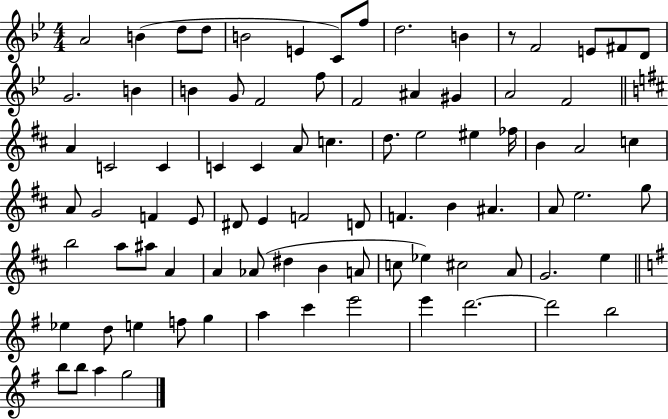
A4/h B4/q D5/e D5/e B4/h E4/q C4/e F5/e D5/h. B4/q R/e F4/h E4/e F#4/e D4/e G4/h. B4/q B4/q G4/e F4/h F5/e F4/h A#4/q G#4/q A4/h F4/h A4/q C4/h C4/q C4/q C4/q A4/e C5/q. D5/e. E5/h E#5/q Fb5/s B4/q A4/h C5/q A4/e G4/h F4/q E4/e D#4/e E4/q F4/h D4/e F4/q. B4/q A#4/q. A4/e E5/h. G5/e B5/h A5/e A#5/e A4/q A4/q Ab4/e D#5/q B4/q A4/e C5/e Eb5/q C#5/h A4/e G4/h. E5/q Eb5/q D5/e E5/q F5/e G5/q A5/q C6/q E6/h E6/q D6/h. D6/h B5/h B5/e B5/e A5/q G5/h